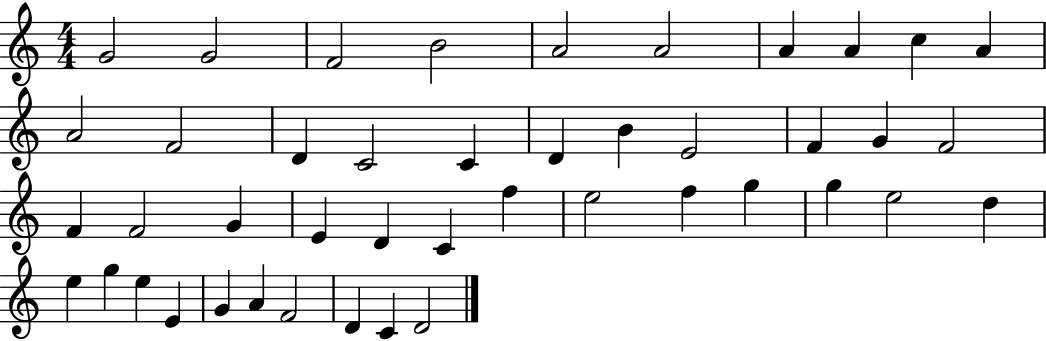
X:1
T:
M:4/4
L:1/8
K:C
G4 G4 | F4 B4 | A4 A4 | A2 A2 c2 A2 |
A4 F4 | D2 C4 C2 | D2 B2 E4 | F2 G2 F4 |
F2 F4 G2 | E2 D2 C2 f2 | e4 f2 g2 | g2 e4 d2 |
e2 g2 e2 E2 | G2 A2 F4 | D2 C2 D4 |]